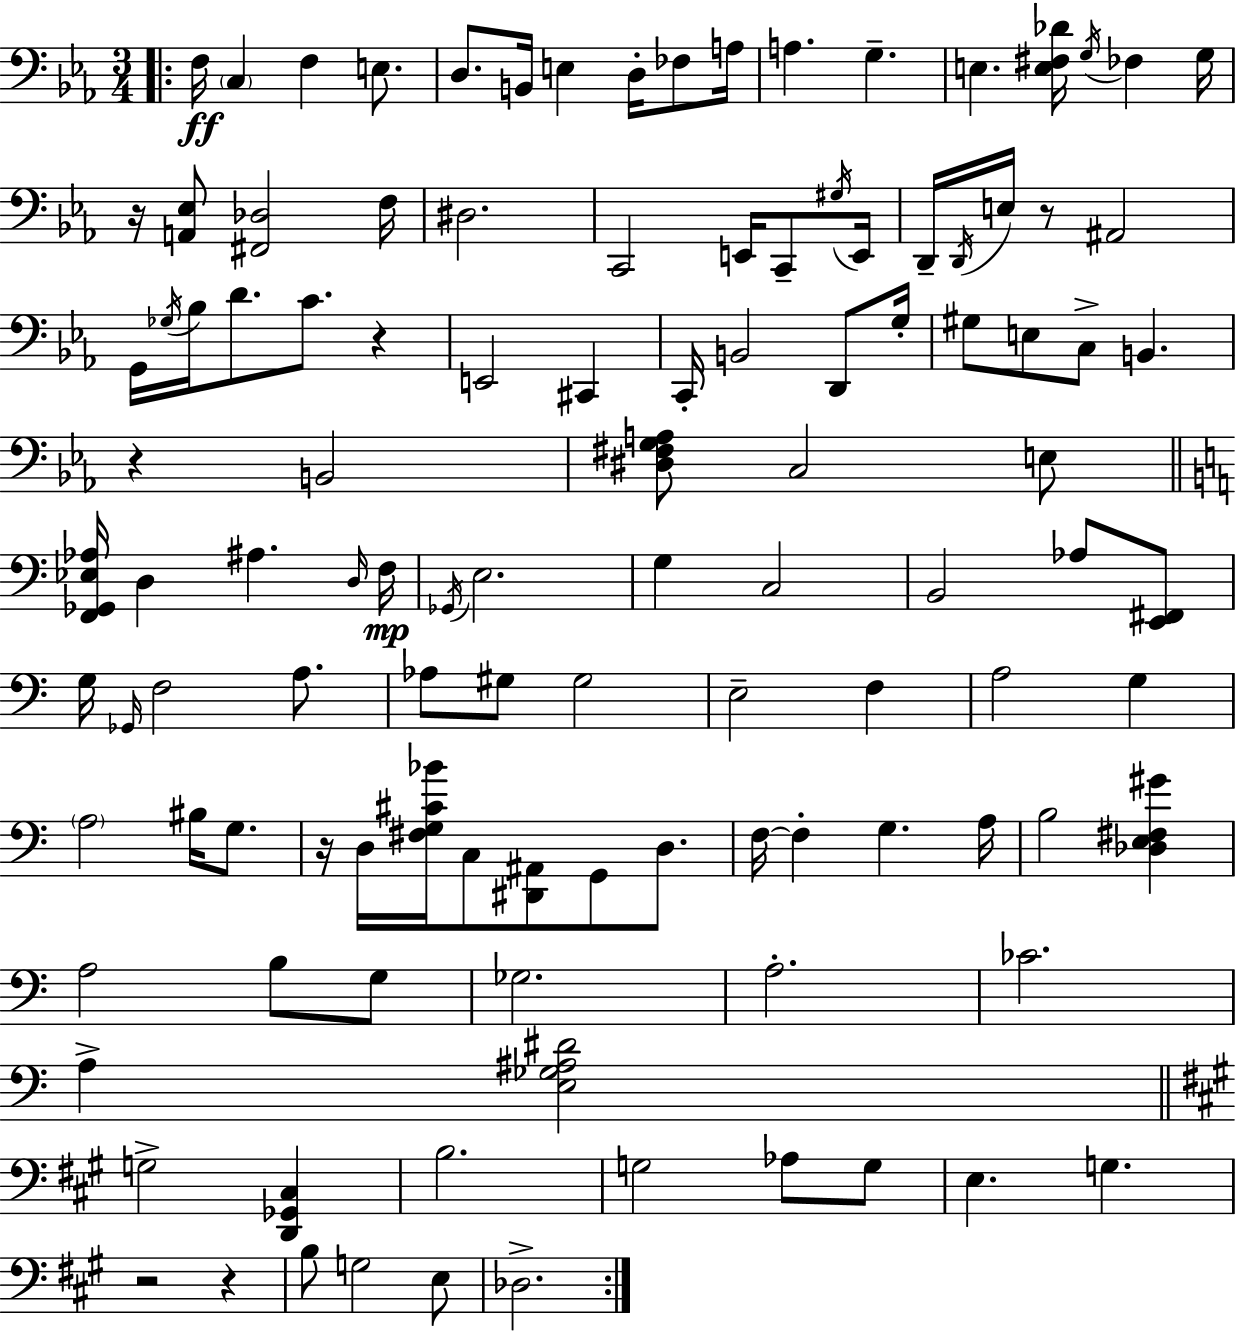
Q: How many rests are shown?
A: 7